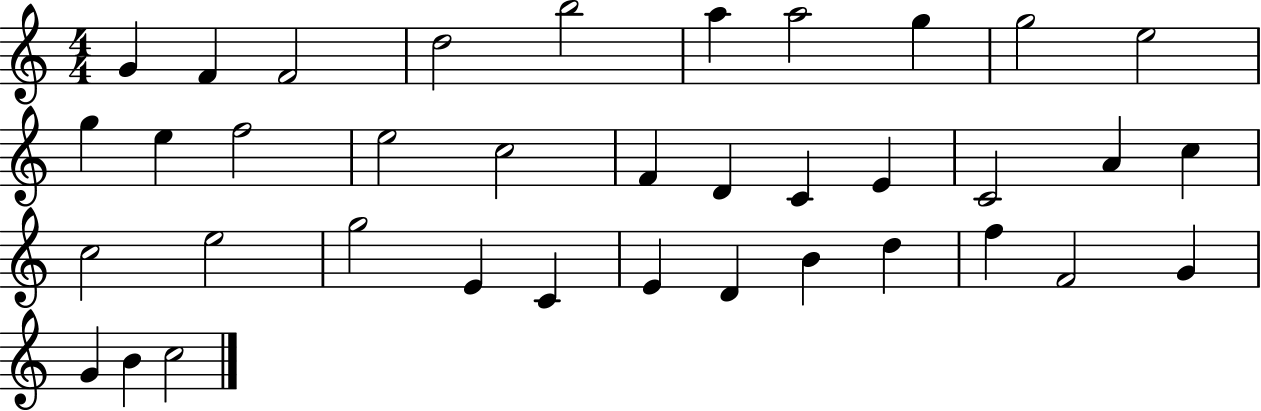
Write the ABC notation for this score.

X:1
T:
M:4/4
L:1/8
K:C
G2 F2 F4 | d4 b4 | a2 a4 g2 | g4 e4 |
g2 e2 f4 | e4 c4 | F2 D2 C2 E2 | C4 A2 c2 |
c4 e4 | g4 E2 C2 | E2 D2 B2 d2 | f2 F4 G2 |
G2 B2 c4 |]